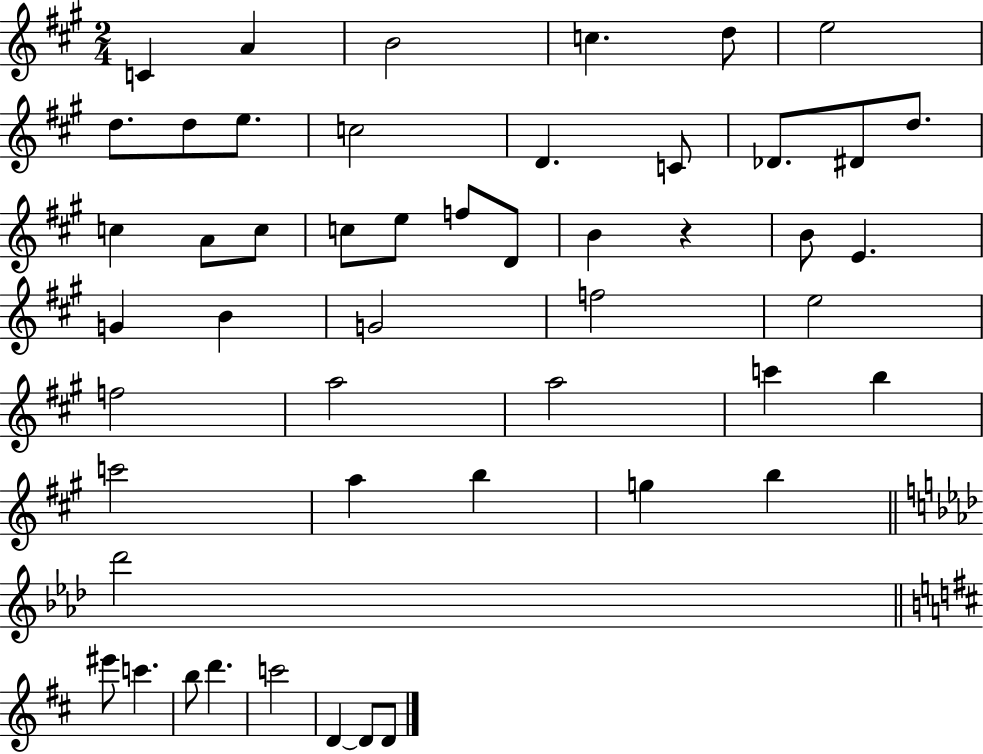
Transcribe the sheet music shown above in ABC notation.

X:1
T:
M:2/4
L:1/8
K:A
=C2 A2 | B4 | =c3 d | e4 |
d3/2 d e3/2 | =c4 | D3 =C | _D3/2 ^D =d3/2 |
=c2 A =c | =c e =f D | B2 z2 | B E3 |
=G2 B2 | =G4 | =f4 | e4 |
=f4 | a4 | a4 | =c'2 b2 |
=c'4 | a2 b2 | =g2 b2 ||
K:Fm
d'4 ||
K:D
^e' =c'3 | b d'3 | =c'4 | D2- D D |]